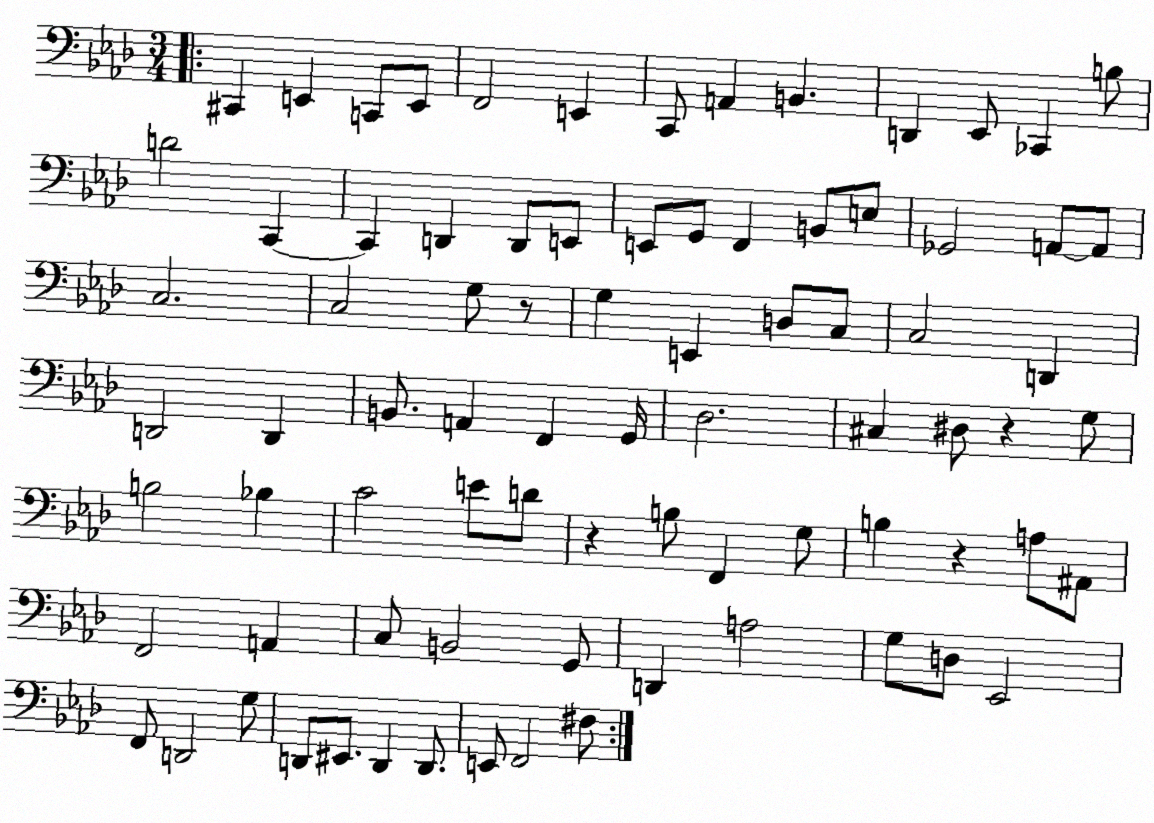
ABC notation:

X:1
T:
M:3/4
L:1/8
K:Ab clef=bass
|: ^C,,2 =E,,2 =C,, =E,, | F,,4 =E,,2 | C,, =A,,2 =B,,3 | =D,,2 E,, _C,,2 =B, |
=D4 C,,2- | C,,2 =D,,2 =D,, =E,, | =E,, G,, F,,2 =B,, =E, | _G,,4 =A,,- =A,, |
C,6 | C,4 G, z | G,2 =E,,2 =D, C, | C,4 =D,,2 |
=D,,4 =D,,2 | =B,,3/2 =A,,2 F,,2 G,,/2 | D,6 | ^C,2 ^D, z2 G, |
=B,4 _B,2 | C4 =E =D | z2 =B, F,,2 G, | =B,2 z2 =A, ^A,, |
F,,4 =A,,2 | C, =B,,4 G,, | =D,,2 =A,4 | G, =D, E,,4 |
F,, =D,,4 G, | =D,, ^E,,3/2 =D,,2 =D,,3/2 | =E,, F,,4 ^F, :|